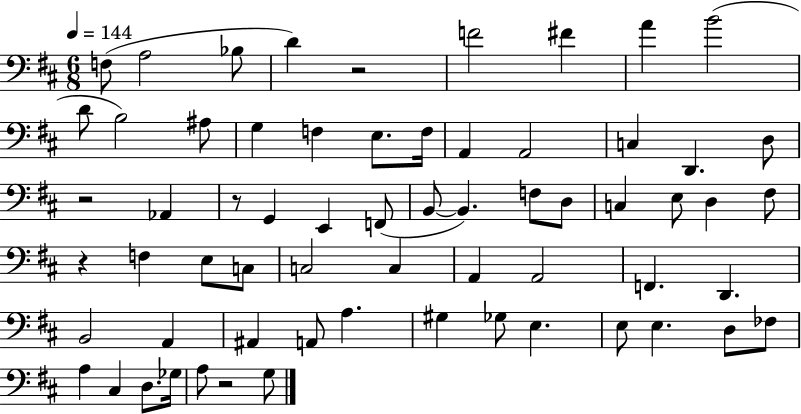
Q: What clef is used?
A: bass